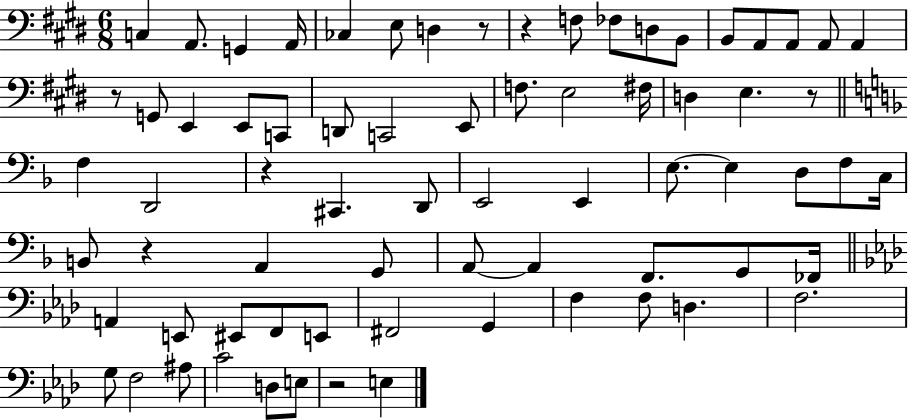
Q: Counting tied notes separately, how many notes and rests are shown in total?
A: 72